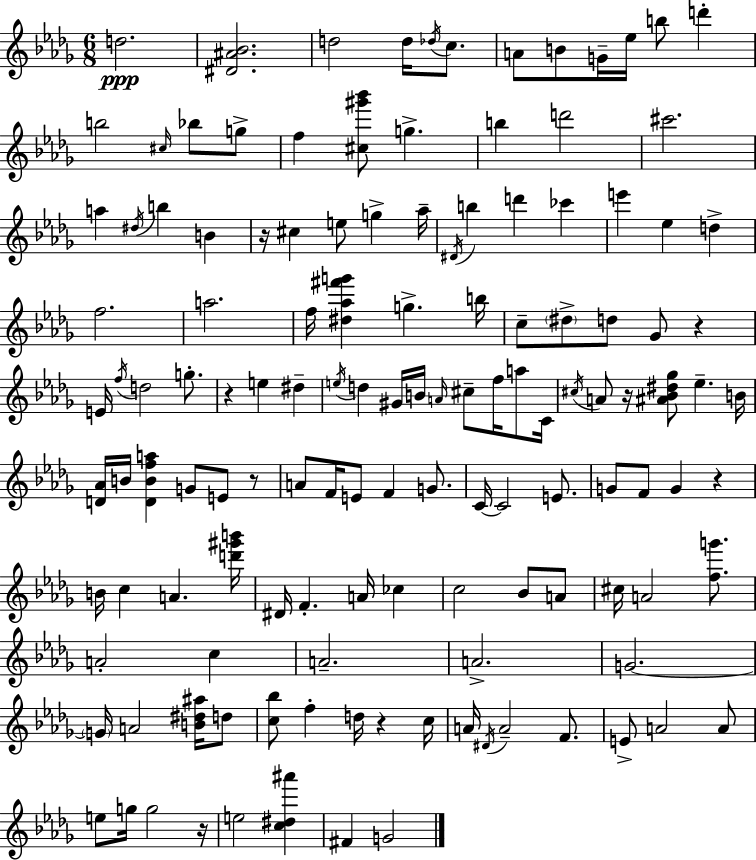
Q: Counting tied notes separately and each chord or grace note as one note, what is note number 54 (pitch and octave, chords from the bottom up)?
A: E5